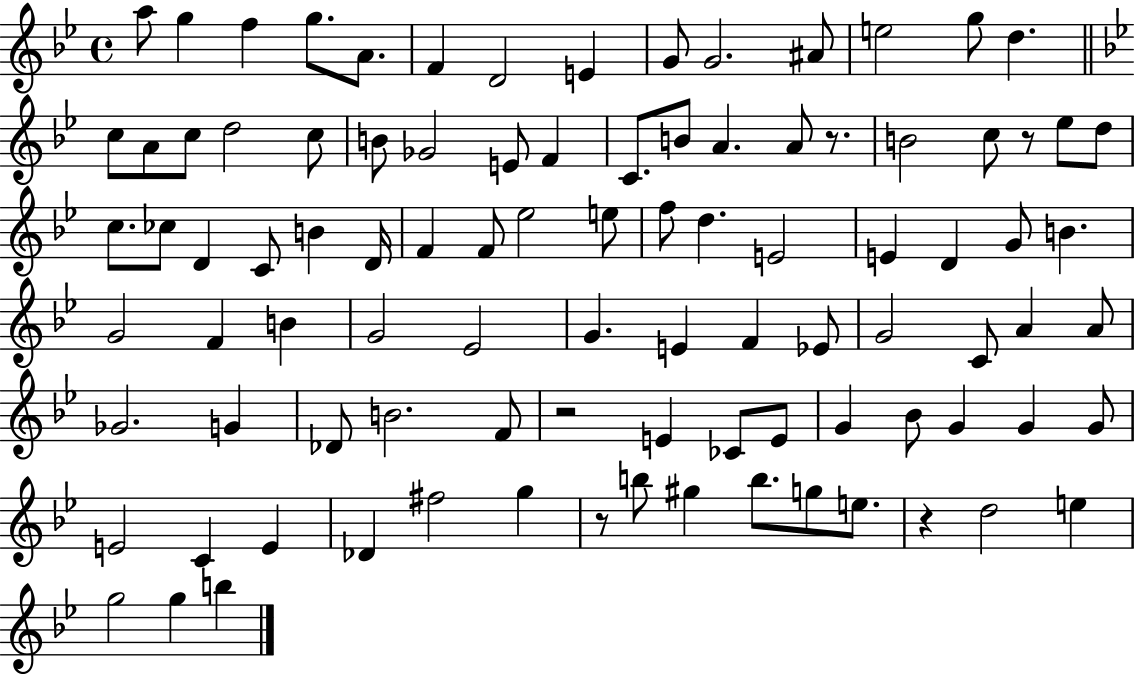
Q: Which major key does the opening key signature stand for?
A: Bb major